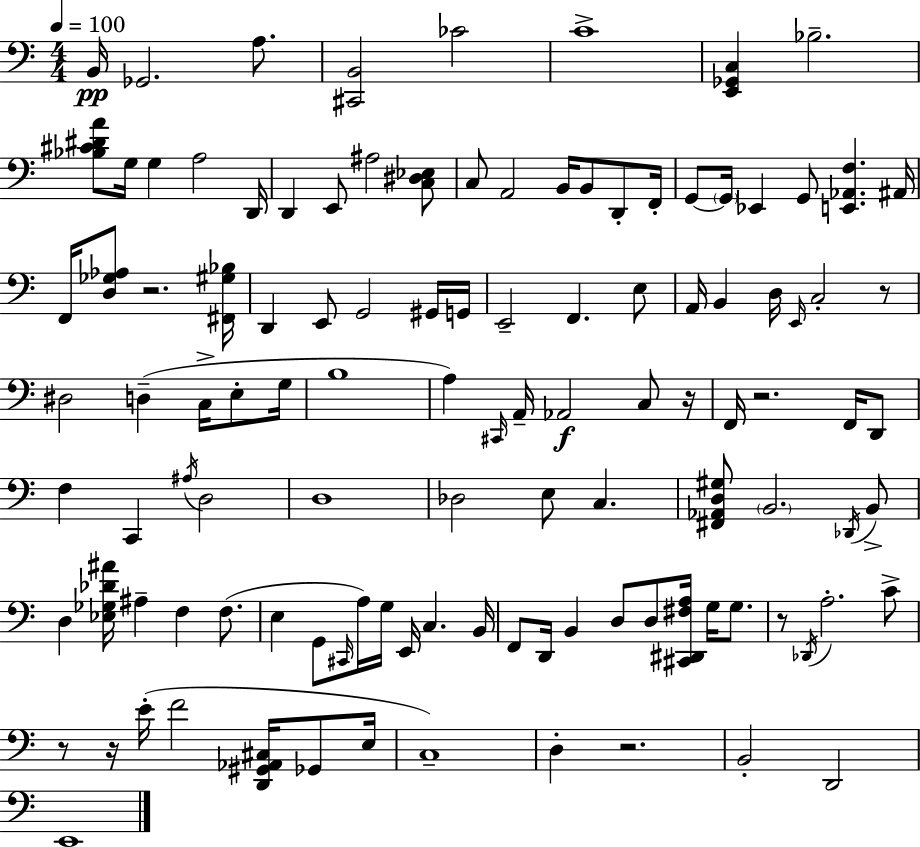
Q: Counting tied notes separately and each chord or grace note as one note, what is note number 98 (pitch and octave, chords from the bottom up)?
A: [D2,G#2,Ab2,C#3]